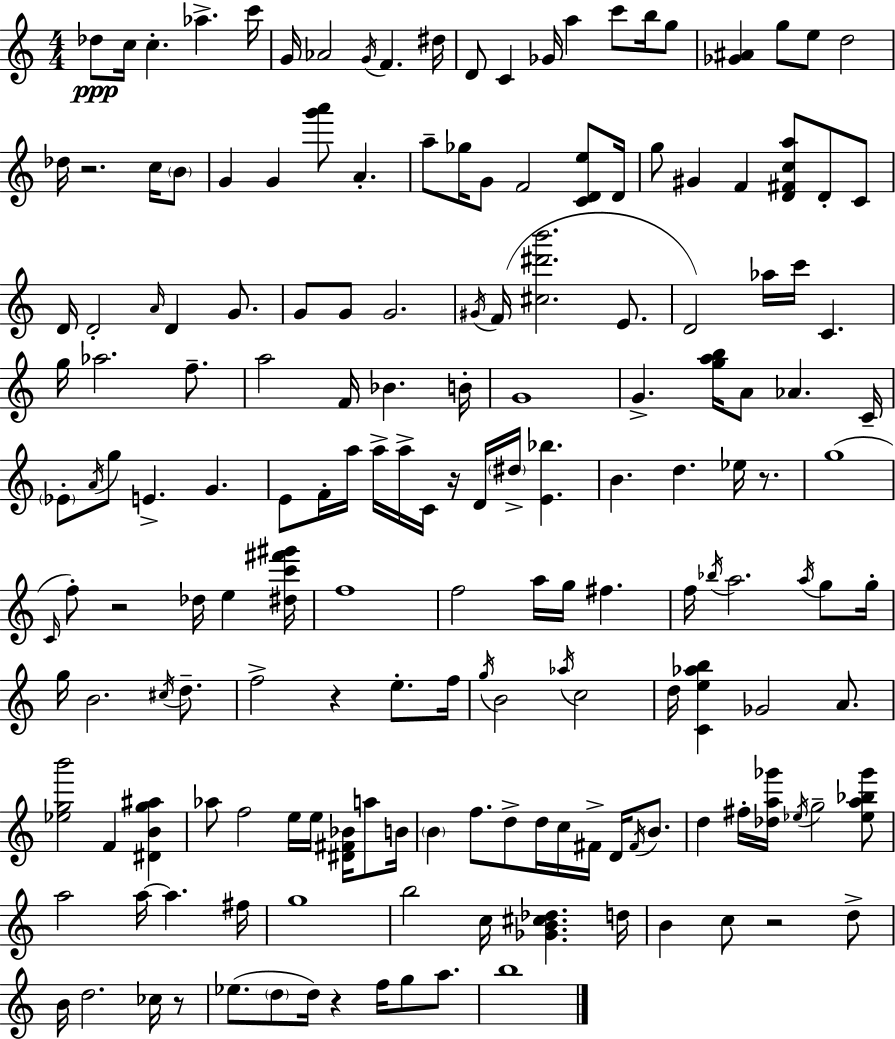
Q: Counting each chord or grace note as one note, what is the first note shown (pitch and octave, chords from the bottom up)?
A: Db5